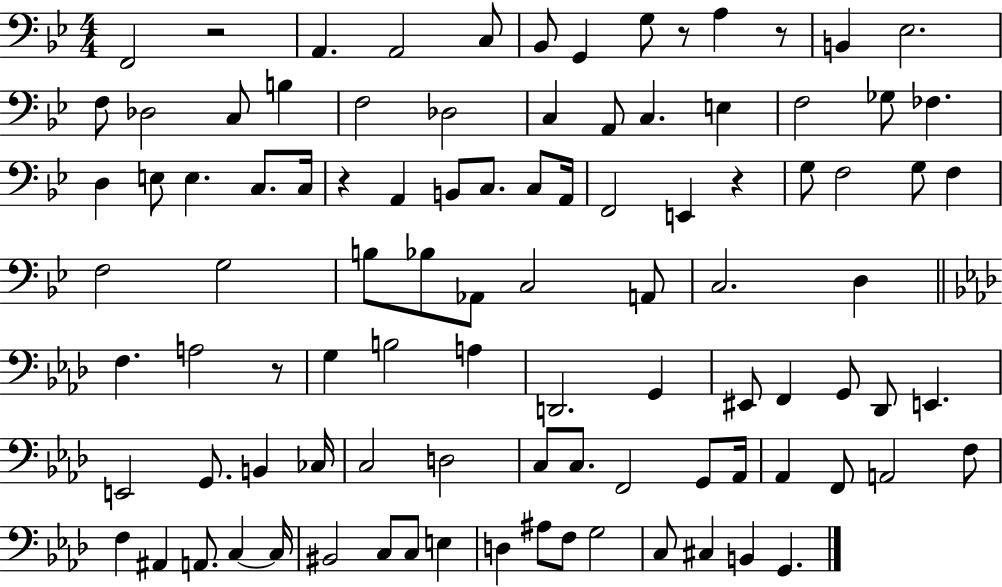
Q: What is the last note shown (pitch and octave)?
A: G2